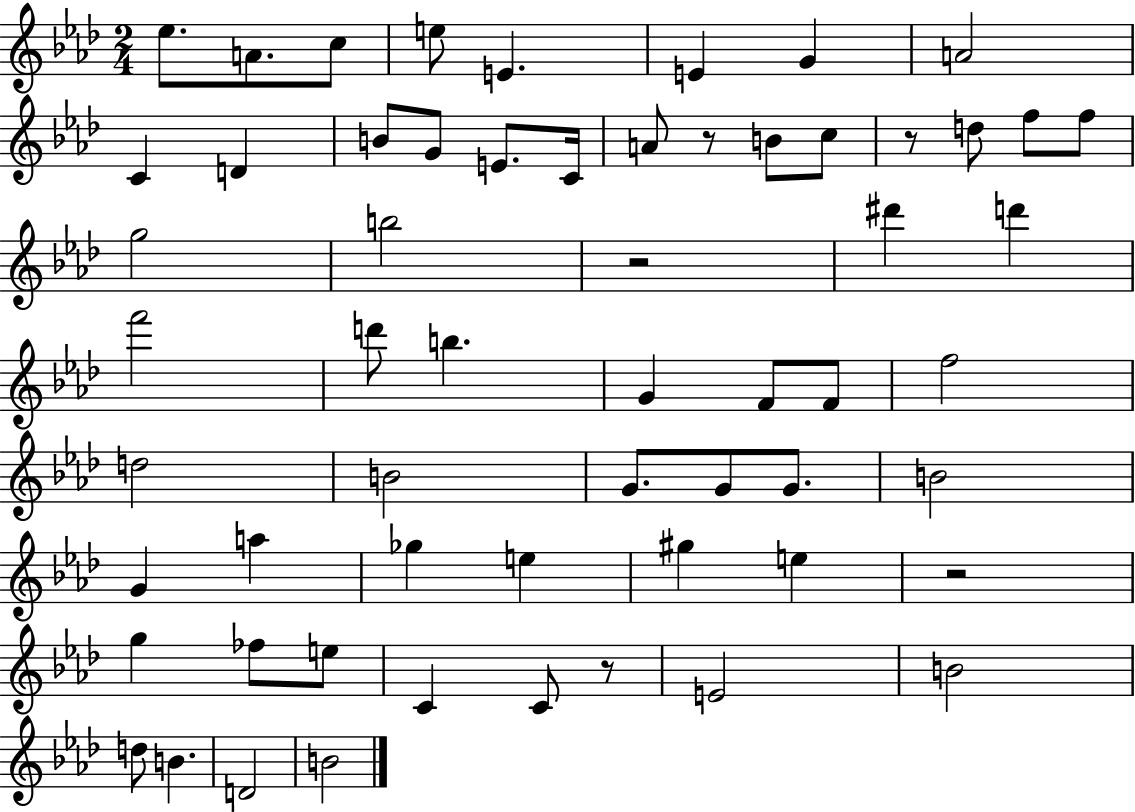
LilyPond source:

{
  \clef treble
  \numericTimeSignature
  \time 2/4
  \key aes \major
  ees''8. a'8. c''8 | e''8 e'4. | e'4 g'4 | a'2 | \break c'4 d'4 | b'8 g'8 e'8. c'16 | a'8 r8 b'8 c''8 | r8 d''8 f''8 f''8 | \break g''2 | b''2 | r2 | dis'''4 d'''4 | \break f'''2 | d'''8 b''4. | g'4 f'8 f'8 | f''2 | \break d''2 | b'2 | g'8. g'8 g'8. | b'2 | \break g'4 a''4 | ges''4 e''4 | gis''4 e''4 | r2 | \break g''4 fes''8 e''8 | c'4 c'8 r8 | e'2 | b'2 | \break d''8 b'4. | d'2 | b'2 | \bar "|."
}